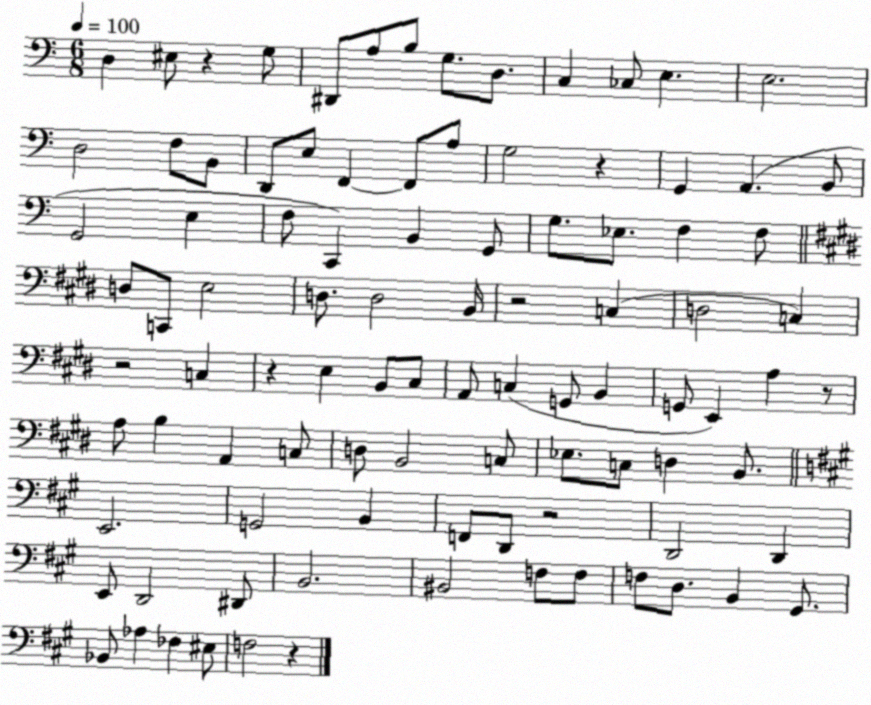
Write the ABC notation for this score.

X:1
T:
M:6/8
L:1/8
Q:1/4=100
K:C clef=bass
D,2 ^E, z2 G, | ^D,, A, B, G,3/2 =D,3/2 | C,2 _C, E,3 | E,6 |
D,4 F, B,, | D,, E, F,,2- F,, A, | G,4 z2 | G,,2 (A,,3 B,, |
G,,4 E,2 | F, C,,2) B,,2 G,, | G,3/2 _E,3/2 F,2 F, ||
K:E clef=bass
=D, =C,, E,4 | =D,3/2 =D,4 B,,/2 | z4 (=C,2 | =D,4 =C,2) |
z4 =C,2 | z2 E,2 B,, C, | A,, (=C,2 =G,, B,,2 | =G,, E,,2) A,2 z |
A, B,2 A,,2 =C, | =D, B,,4 =C, | _E,3/2 =C, =D,2 B,,3/2 ||
K:A clef=bass
E,,6 | =G,,4 B,,2 | =F,, D,, z4 | D,,4 D,,2 |
E,, D,,4 ^D,, | B,,6 | ^B,,4 =F, =F, | =F, D,3/2 B,,2 G,,3/2 |
_B,, _A,2 _F,2 ^E, | =F,4 z2 |]